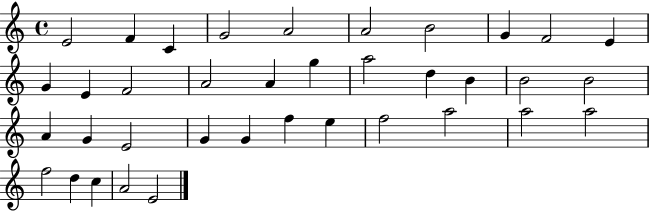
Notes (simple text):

E4/h F4/q C4/q G4/h A4/h A4/h B4/h G4/q F4/h E4/q G4/q E4/q F4/h A4/h A4/q G5/q A5/h D5/q B4/q B4/h B4/h A4/q G4/q E4/h G4/q G4/q F5/q E5/q F5/h A5/h A5/h A5/h F5/h D5/q C5/q A4/h E4/h